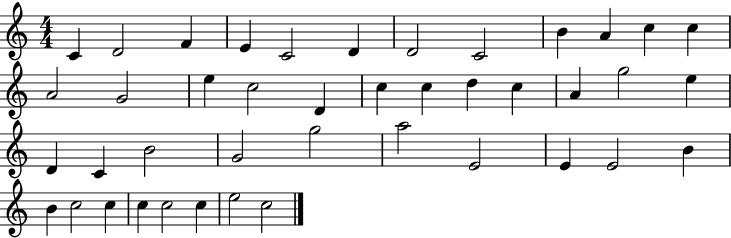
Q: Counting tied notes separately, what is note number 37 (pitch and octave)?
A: C5